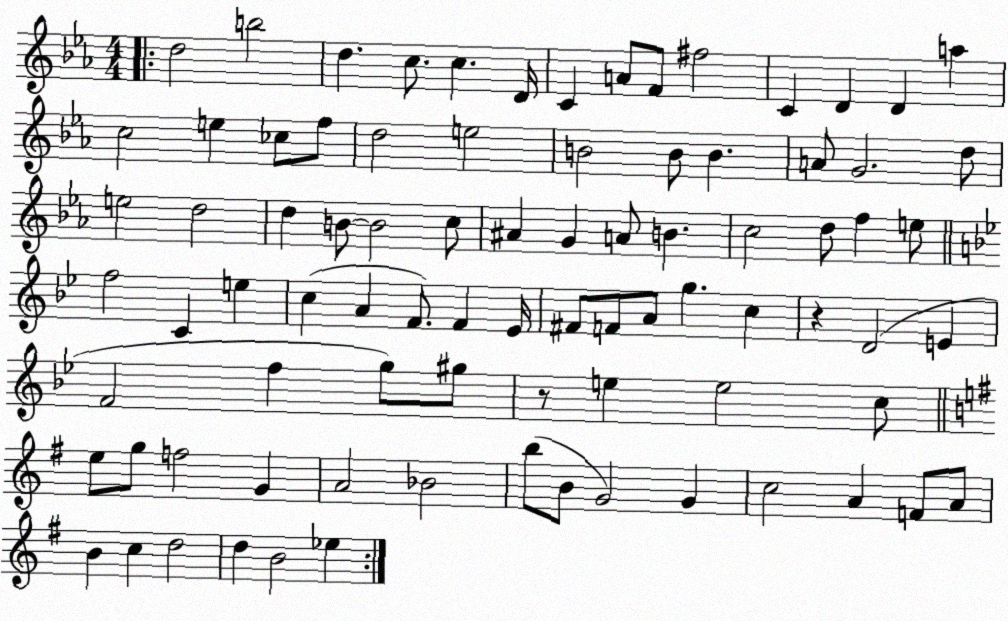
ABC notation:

X:1
T:
M:4/4
L:1/8
K:Eb
|: d4 =b4 | d3 c3/2 c3 D/2 | C2 =A F ^f4 | C2 D2 D2 =a2 |
c4 =e2 _c f | d4 =e4 | =B4 =B =B3 | =A G6 d |
=e4 d4 | d2 =B- =B4 c | ^A2 G2 =A =B3 | c4 d f2 =e ||
K:Gm
f4 C2 =e2 | (c2 A2 F3/2) F2 E/2 | ^F =F A g3 c2 | z2 (D4 =E2 |
F4 f2 g) ^g | z =e2 =e4 c ||
K:G
e g =f4 G2 | A4 _B4 | (b B G4) G2 | c4 A2 =F A |
B2 c2 d4 | d2 B4 _e2 :|